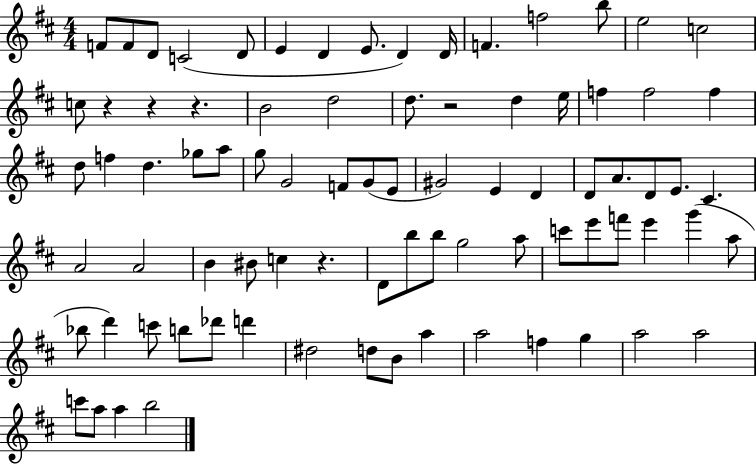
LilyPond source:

{
  \clef treble
  \numericTimeSignature
  \time 4/4
  \key d \major
  f'8 f'8 d'8 c'2( d'8 | e'4 d'4 e'8. d'4) d'16 | f'4. f''2 b''8 | e''2 c''2 | \break c''8 r4 r4 r4. | b'2 d''2 | d''8. r2 d''4 e''16 | f''4 f''2 f''4 | \break d''8 f''4 d''4. ges''8 a''8 | g''8 g'2 f'8 g'8( e'8 | gis'2) e'4 d'4 | d'8 a'8. d'8 e'8. cis'4. | \break a'2 a'2 | b'4 bis'8 c''4 r4. | d'8 b''8 b''8 g''2 a''8 | c'''8 e'''8 f'''8 e'''4 g'''4( a''8 | \break bes''8 d'''4) c'''8 b''8 des'''8 d'''4 | dis''2 d''8 b'8 a''4 | a''2 f''4 g''4 | a''2 a''2 | \break c'''8 a''8 a''4 b''2 | \bar "|."
}